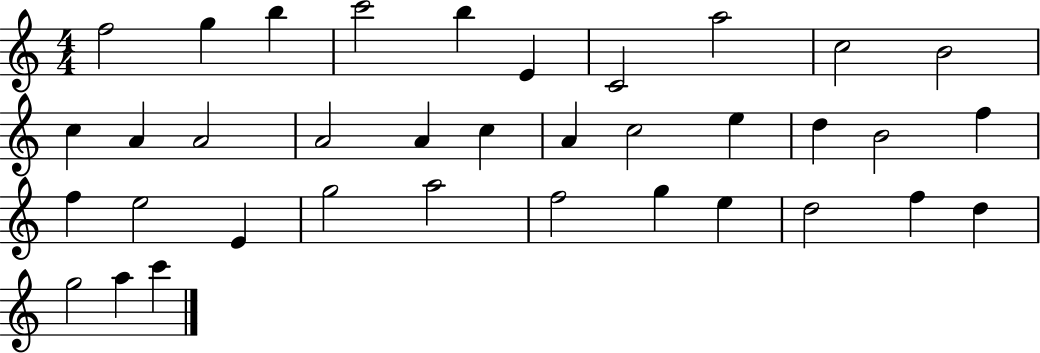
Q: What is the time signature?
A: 4/4